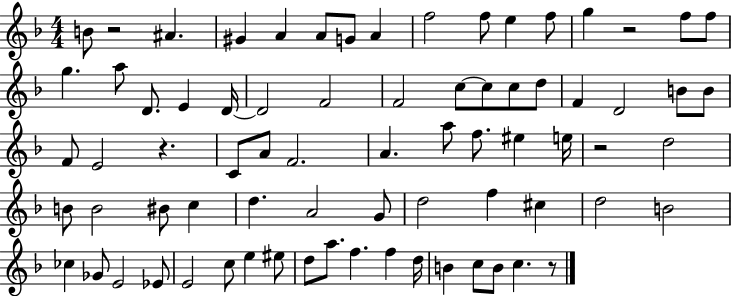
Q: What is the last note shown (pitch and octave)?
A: C5